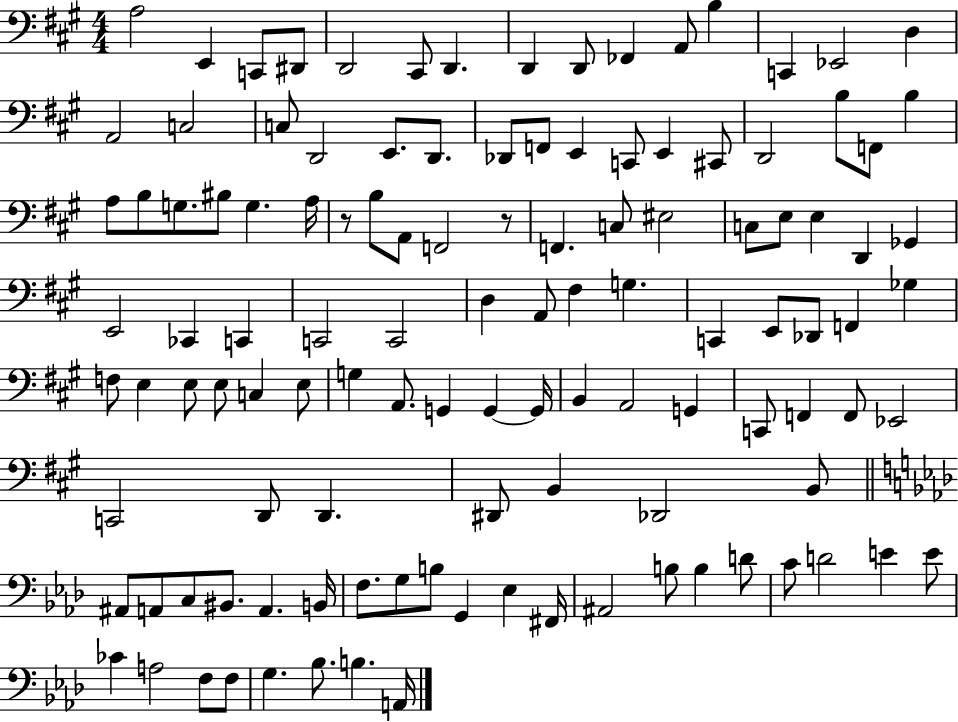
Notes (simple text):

A3/h E2/q C2/e D#2/e D2/h C#2/e D2/q. D2/q D2/e Fb2/q A2/e B3/q C2/q Eb2/h D3/q A2/h C3/h C3/e D2/h E2/e. D2/e. Db2/e F2/e E2/q C2/e E2/q C#2/e D2/h B3/e F2/e B3/q A3/e B3/e G3/e. B#3/e G3/q. A3/s R/e B3/e A2/e F2/h R/e F2/q. C3/e E#3/h C3/e E3/e E3/q D2/q Gb2/q E2/h Cb2/q C2/q C2/h C2/h D3/q A2/e F#3/q G3/q. C2/q E2/e Db2/e F2/q Gb3/q F3/e E3/q E3/e E3/e C3/q E3/e G3/q A2/e. G2/q G2/q G2/s B2/q A2/h G2/q C2/e F2/q F2/e Eb2/h C2/h D2/e D2/q. D#2/e B2/q Db2/h B2/e A#2/e A2/e C3/e B#2/e. A2/q. B2/s F3/e. G3/e B3/e G2/q Eb3/q F#2/s A#2/h B3/e B3/q D4/e C4/e D4/h E4/q E4/e Cb4/q A3/h F3/e F3/e G3/q. Bb3/e. B3/q. A2/s